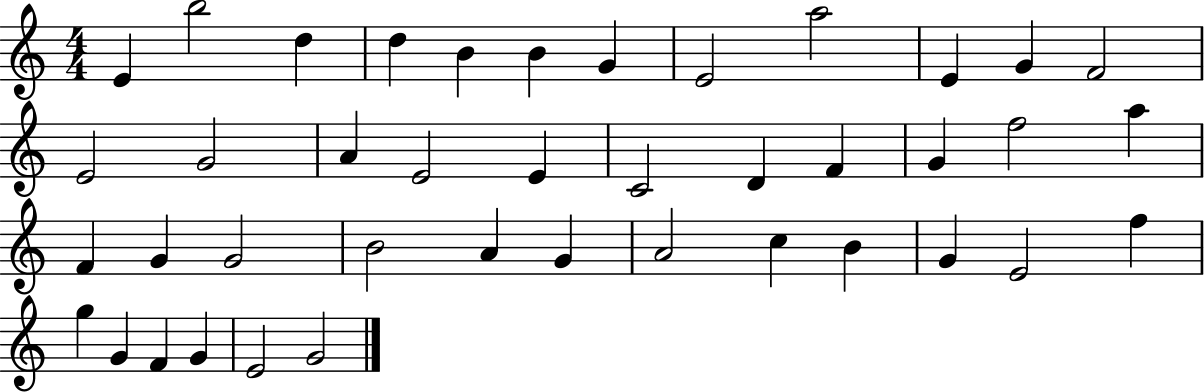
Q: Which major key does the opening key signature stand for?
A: C major